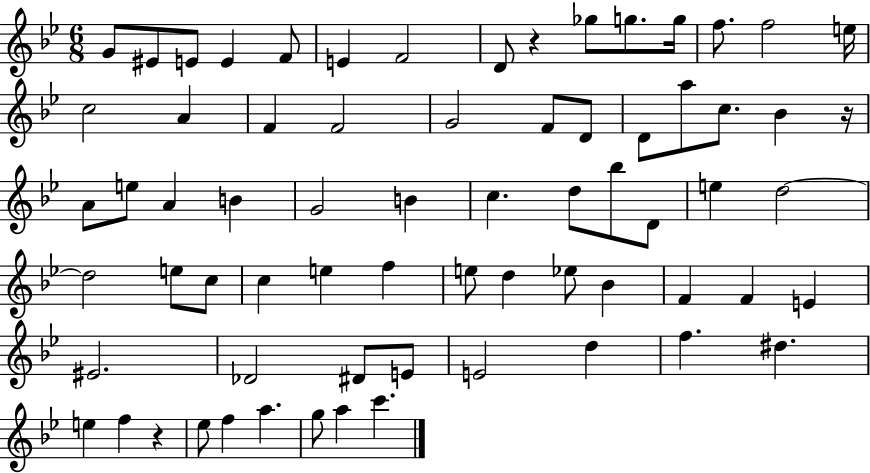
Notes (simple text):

G4/e E#4/e E4/e E4/q F4/e E4/q F4/h D4/e R/q Gb5/e G5/e. G5/s F5/e. F5/h E5/s C5/h A4/q F4/q F4/h G4/h F4/e D4/e D4/e A5/e C5/e. Bb4/q R/s A4/e E5/e A4/q B4/q G4/h B4/q C5/q. D5/e Bb5/e D4/e E5/q D5/h D5/h E5/e C5/e C5/q E5/q F5/q E5/e D5/q Eb5/e Bb4/q F4/q F4/q E4/q E#4/h. Db4/h D#4/e E4/e E4/h D5/q F5/q. D#5/q. E5/q F5/q R/q Eb5/e F5/q A5/q. G5/e A5/q C6/q.